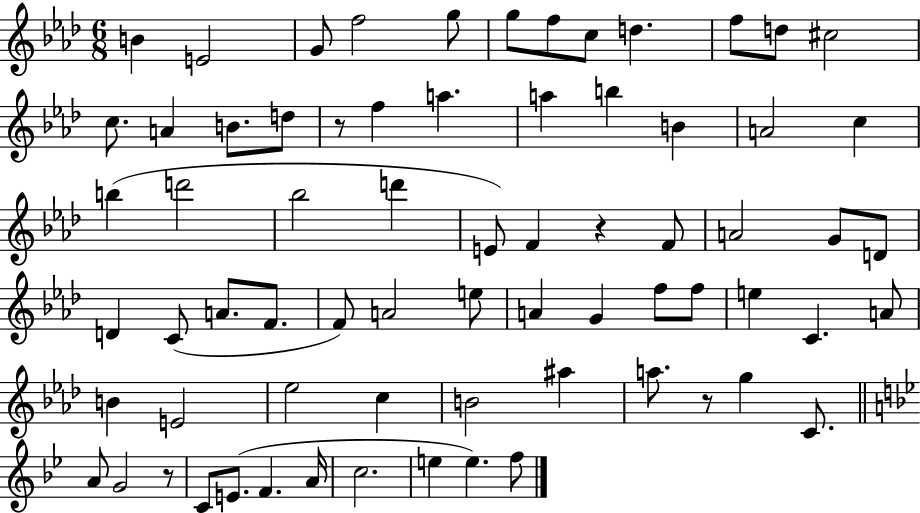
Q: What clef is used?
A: treble